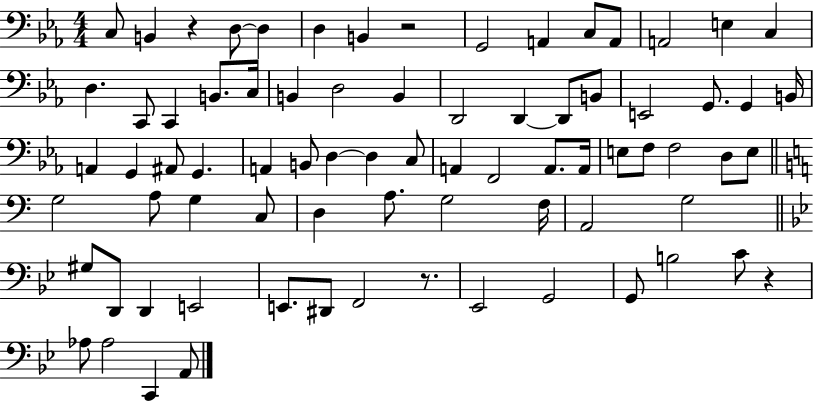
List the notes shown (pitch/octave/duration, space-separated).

C3/e B2/q R/q D3/e D3/q D3/q B2/q R/h G2/h A2/q C3/e A2/e A2/h E3/q C3/q D3/q. C2/e C2/q B2/e. C3/s B2/q D3/h B2/q D2/h D2/q D2/e B2/e E2/h G2/e. G2/q B2/s A2/q G2/q A#2/e G2/q. A2/q B2/e D3/q D3/q C3/e A2/q F2/h A2/e. A2/s E3/e F3/e F3/h D3/e E3/e G3/h A3/e G3/q C3/e D3/q A3/e. G3/h F3/s A2/h G3/h G#3/e D2/e D2/q E2/h E2/e. D#2/e F2/h R/e. Eb2/h G2/h G2/e B3/h C4/e R/q Ab3/e Ab3/h C2/q A2/e